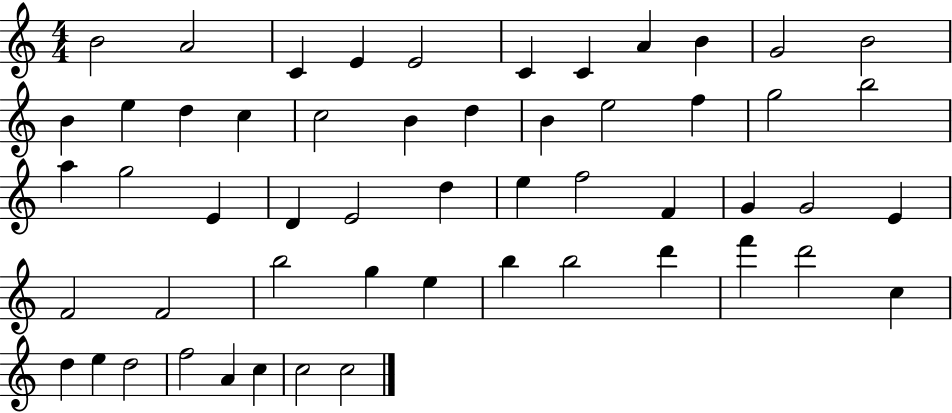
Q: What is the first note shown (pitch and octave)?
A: B4